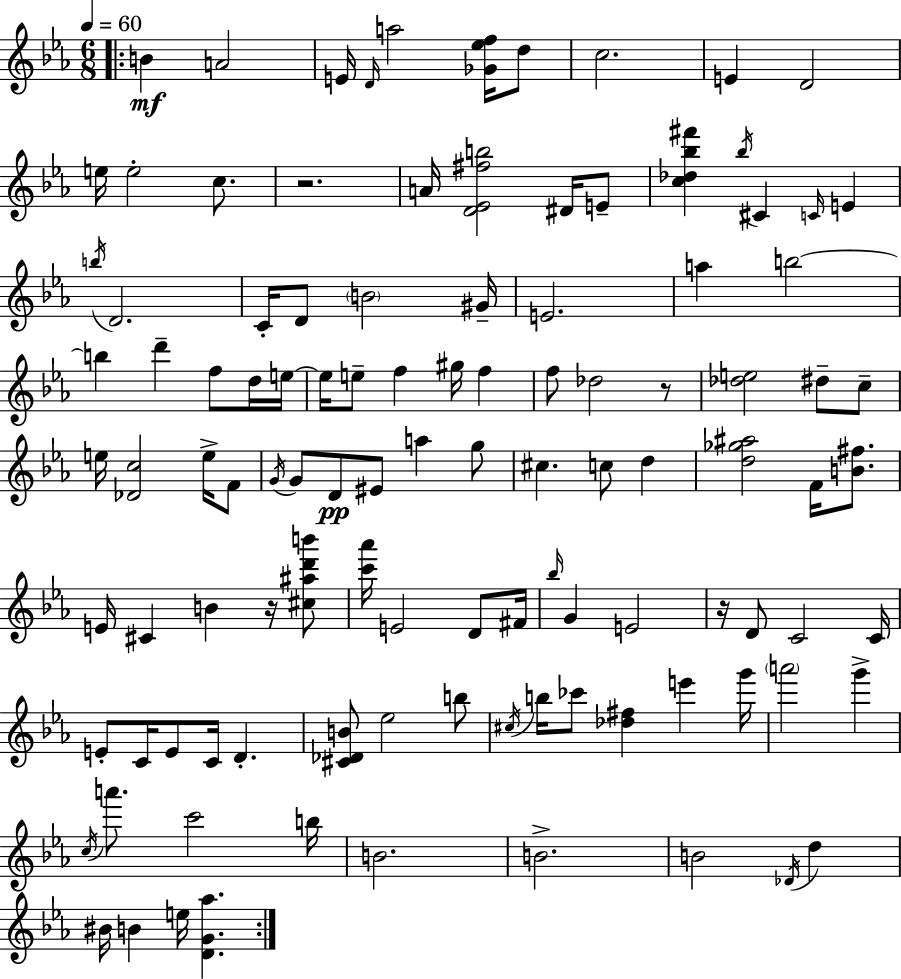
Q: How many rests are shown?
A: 4